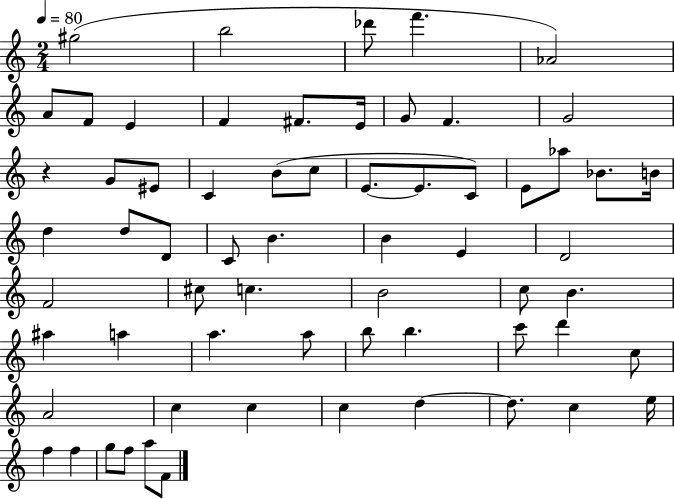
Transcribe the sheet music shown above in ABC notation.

X:1
T:
M:2/4
L:1/8
Q:1/4=80
K:C
(^g4 | b4 | _d' f'3 | _A4) |
A F E2 | F2 ^F3/2 E/2 | G F3 | G4 |
z2 G ^E | C2 (B c | E3/2- E3/2 C) | E _a _B3/2 =B/2 |
d2 d D | C B3 | B2 E2 | D4 |
F4 | ^c =c3 | B4 | c B3 |
^a2 =a2 | a3 a | b b3 | c' d'2 c |
A4 | c2 c2 | c2 d2- | d3/2 c2 e/2 |
f2 f2 | g f a F |]